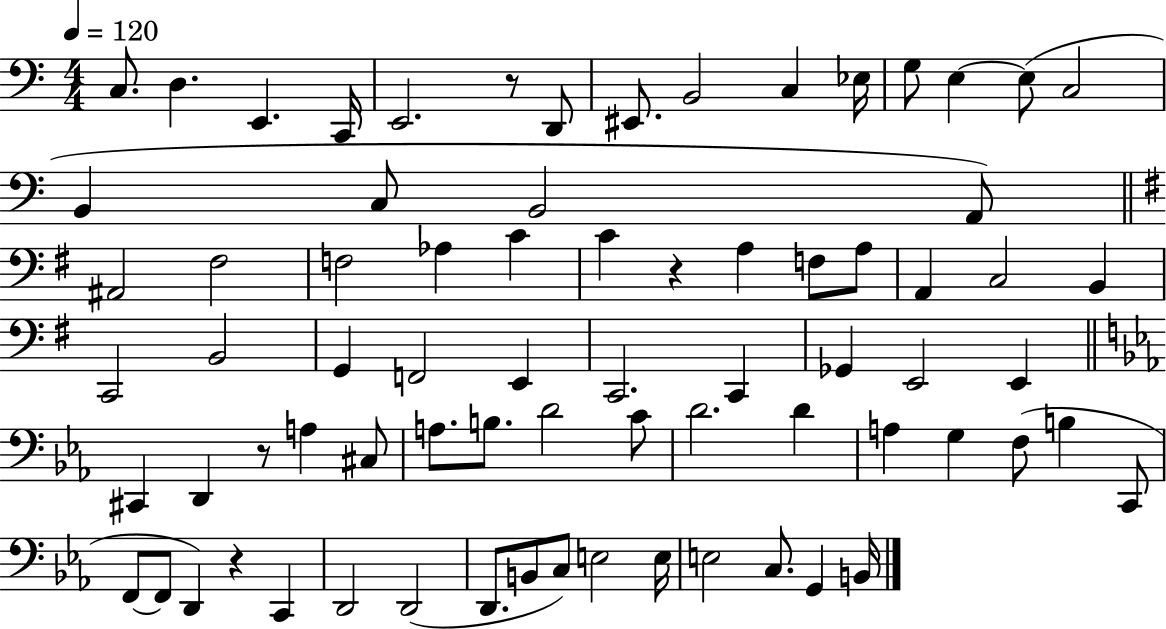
{
  \clef bass
  \numericTimeSignature
  \time 4/4
  \key c \major
  \tempo 4 = 120
  c8. d4. e,4. c,16 | e,2. r8 d,8 | eis,8. b,2 c4 ees16 | g8 e4~ e8( c2 | \break b,4 c8 b,2 a,8) | \bar "||" \break \key g \major ais,2 fis2 | f2 aes4 c'4 | c'4 r4 a4 f8 a8 | a,4 c2 b,4 | \break c,2 b,2 | g,4 f,2 e,4 | c,2. c,4 | ges,4 e,2 e,4 | \break \bar "||" \break \key c \minor cis,4 d,4 r8 a4 cis8 | a8. b8. d'2 c'8 | d'2. d'4 | a4 g4 f8( b4 c,8 | \break f,8~ f,8 d,4) r4 c,4 | d,2 d,2( | d,8. b,8 c8) e2 e16 | e2 c8. g,4 b,16 | \break \bar "|."
}